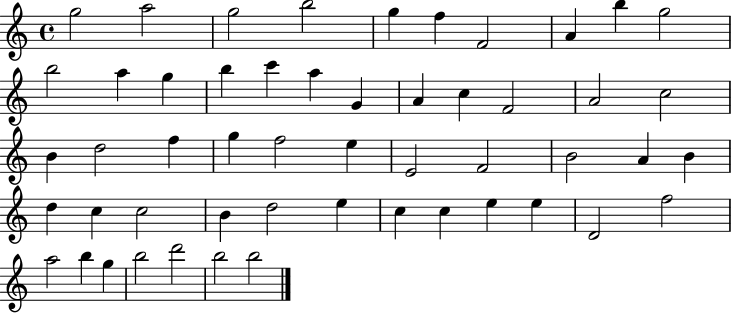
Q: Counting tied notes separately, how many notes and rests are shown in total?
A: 52